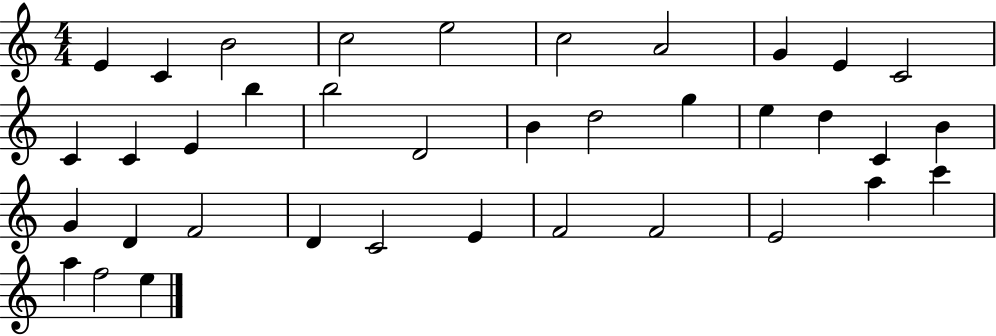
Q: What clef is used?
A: treble